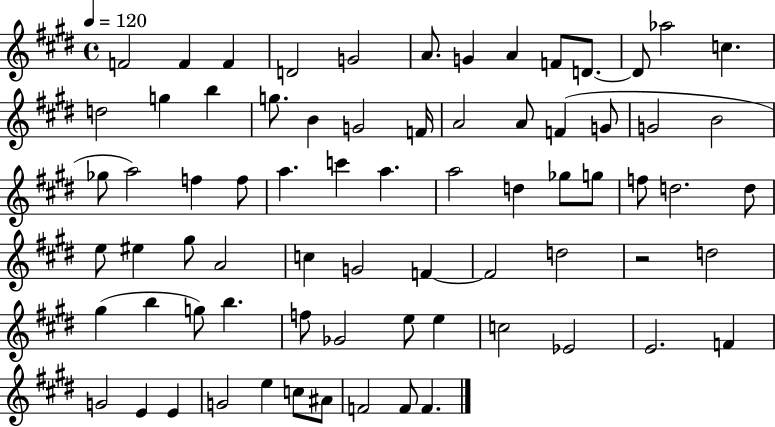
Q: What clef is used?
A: treble